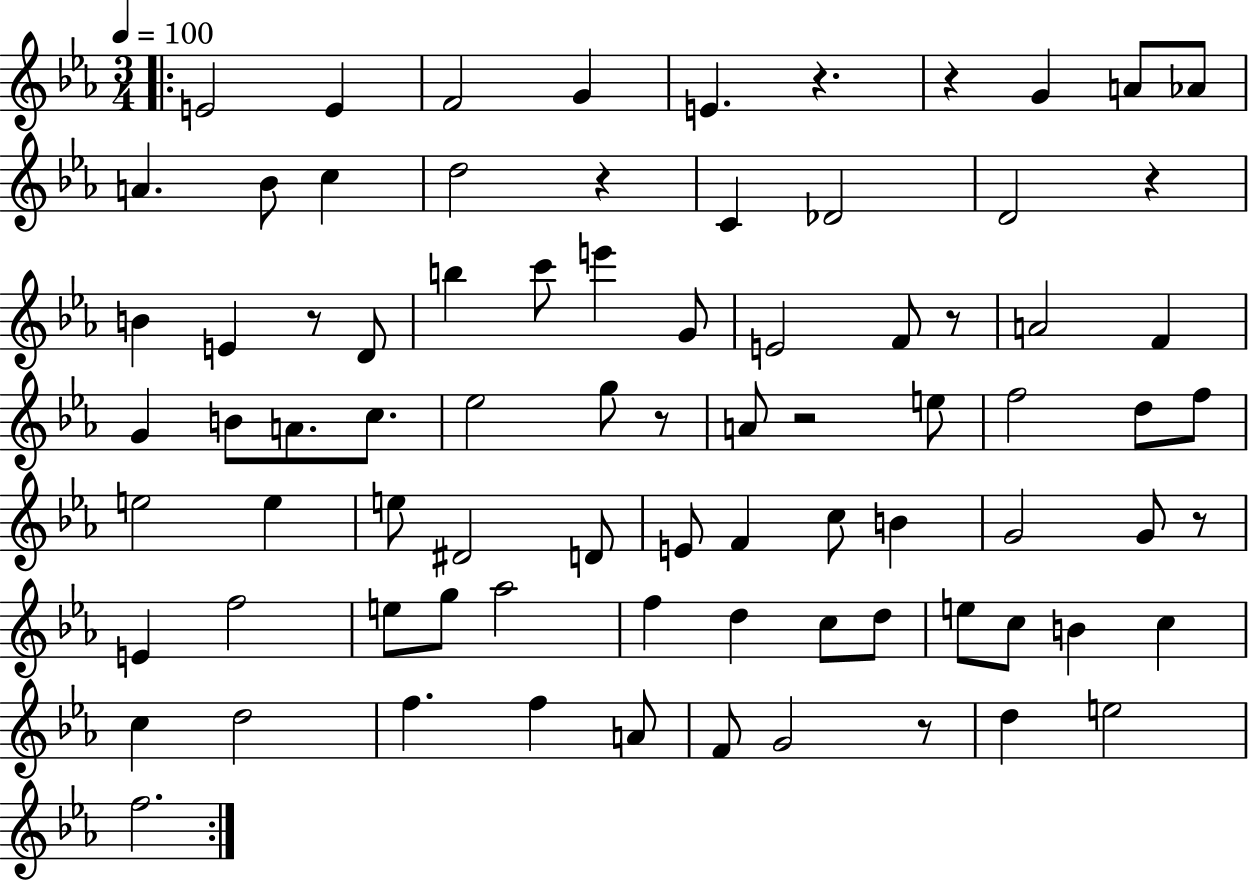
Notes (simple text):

E4/h E4/q F4/h G4/q E4/q. R/q. R/q G4/q A4/e Ab4/e A4/q. Bb4/e C5/q D5/h R/q C4/q Db4/h D4/h R/q B4/q E4/q R/e D4/e B5/q C6/e E6/q G4/e E4/h F4/e R/e A4/h F4/q G4/q B4/e A4/e. C5/e. Eb5/h G5/e R/e A4/e R/h E5/e F5/h D5/e F5/e E5/h E5/q E5/e D#4/h D4/e E4/e F4/q C5/e B4/q G4/h G4/e R/e E4/q F5/h E5/e G5/e Ab5/h F5/q D5/q C5/e D5/e E5/e C5/e B4/q C5/q C5/q D5/h F5/q. F5/q A4/e F4/e G4/h R/e D5/q E5/h F5/h.